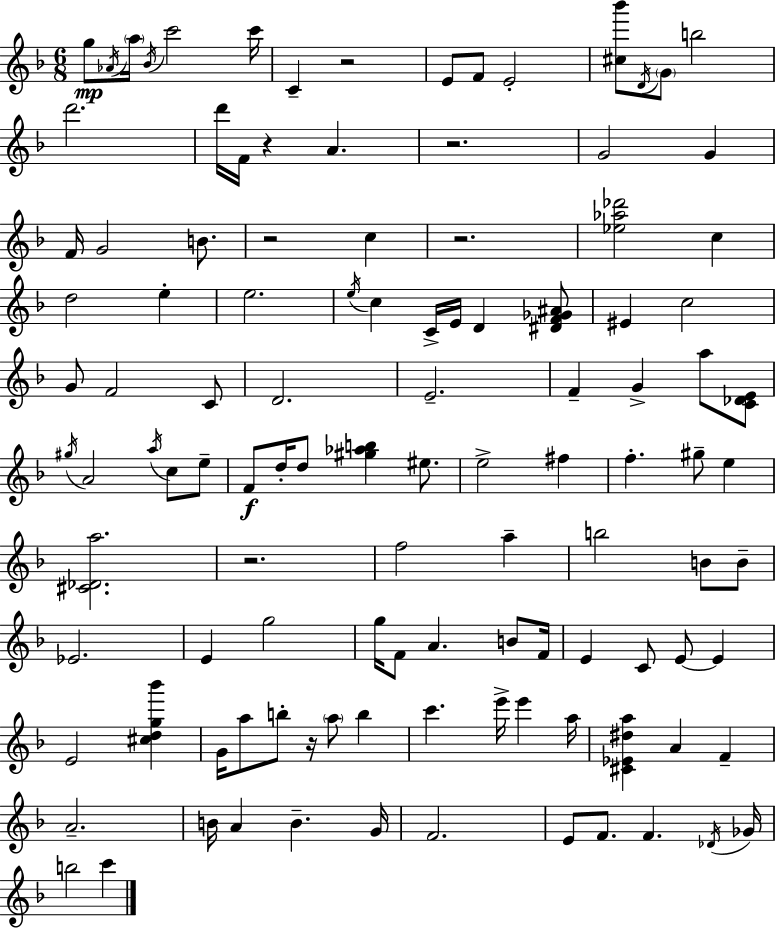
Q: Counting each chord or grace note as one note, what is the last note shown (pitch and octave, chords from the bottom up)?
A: C6